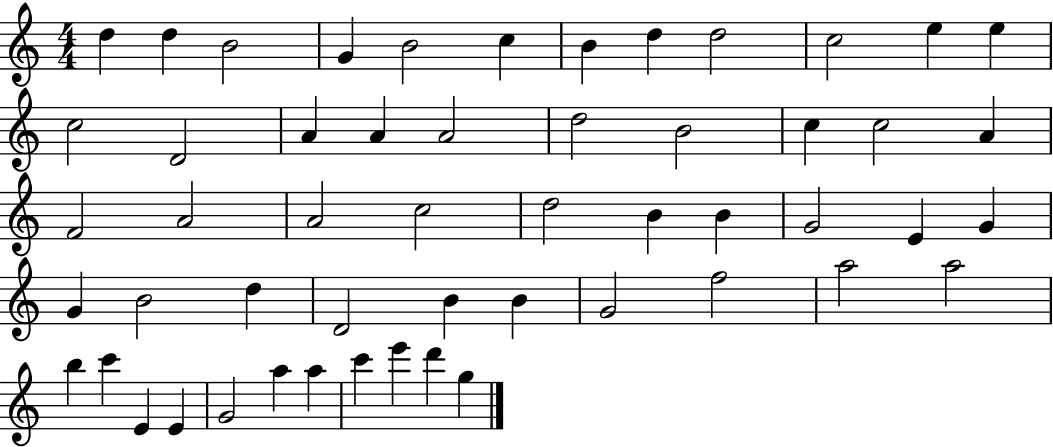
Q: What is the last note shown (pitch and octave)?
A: G5